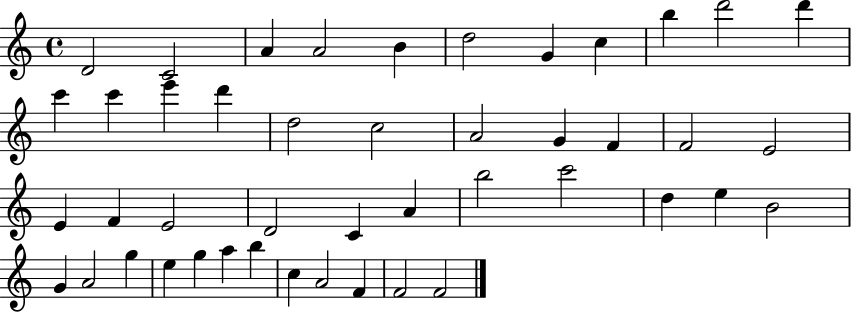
D4/h C4/h A4/q A4/h B4/q D5/h G4/q C5/q B5/q D6/h D6/q C6/q C6/q E6/q D6/q D5/h C5/h A4/h G4/q F4/q F4/h E4/h E4/q F4/q E4/h D4/h C4/q A4/q B5/h C6/h D5/q E5/q B4/h G4/q A4/h G5/q E5/q G5/q A5/q B5/q C5/q A4/h F4/q F4/h F4/h